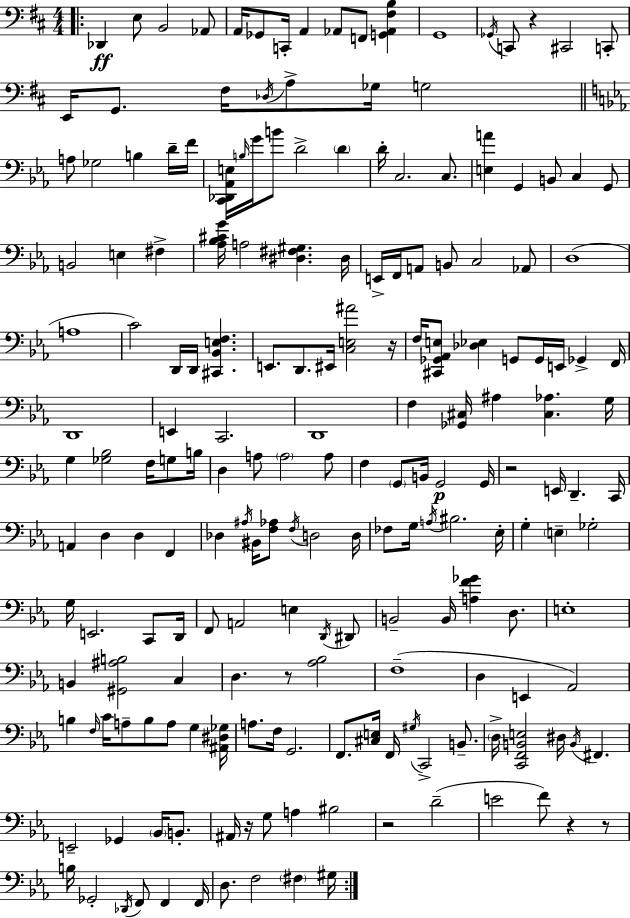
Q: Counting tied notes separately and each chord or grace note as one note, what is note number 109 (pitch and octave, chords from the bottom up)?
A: D3